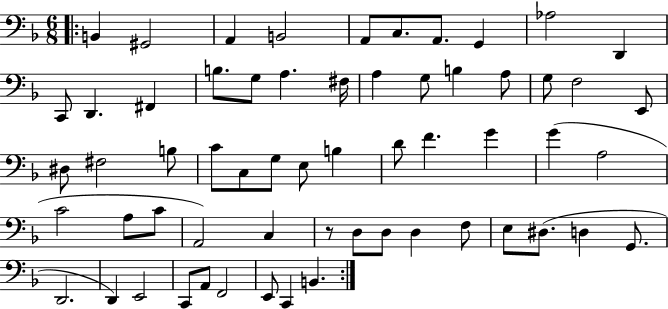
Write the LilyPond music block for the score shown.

{
  \clef bass
  \numericTimeSignature
  \time 6/8
  \key f \major
  \repeat volta 2 { \bar ".|:" b,4 gis,2 | a,4 b,2 | a,8 c8. a,8. g,4 | aes2 d,4 | \break c,8 d,4. fis,4 | b8. g8 a4. fis16 | a4 g8 b4 a8 | g8 f2 e,8 | \break dis8 fis2 b8 | c'8 c8 g8 e8 b4 | d'8 f'4. g'4 | g'4( a2 | \break c'2 a8 c'8 | a,2) c4 | r8 d8 d8 d4 f8 | e8 dis8.( d4 g,8. | \break d,2. | d,4) e,2 | c,8 a,8 f,2 | e,8 c,4 b,4. | \break }
}